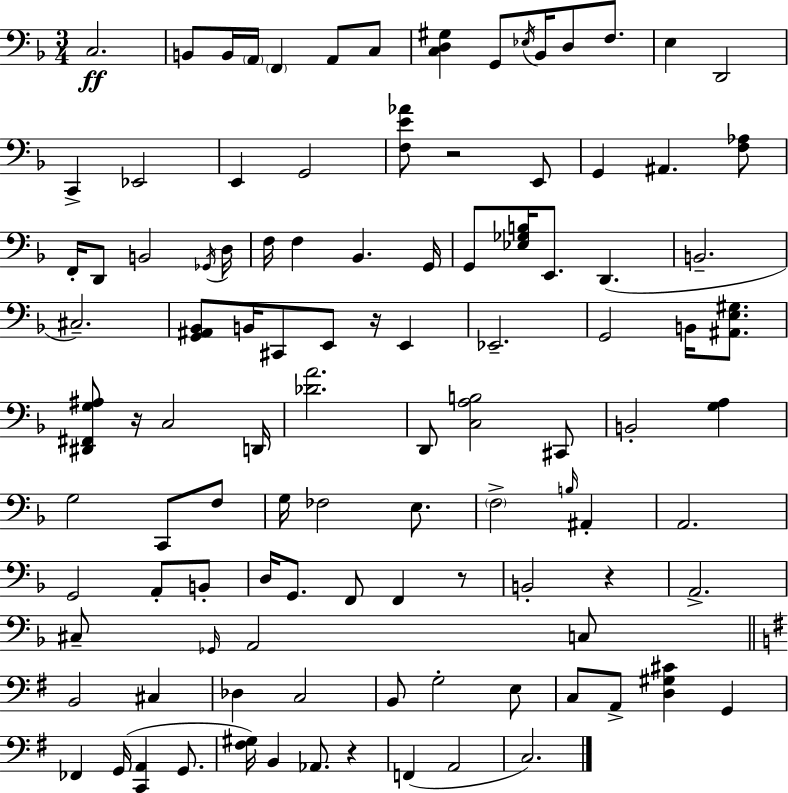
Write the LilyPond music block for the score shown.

{
  \clef bass
  \numericTimeSignature
  \time 3/4
  \key f \major
  c2.\ff | b,8 b,16 \parenthesize a,16 \parenthesize f,4 a,8 c8 | <c d gis>4 g,8 \acciaccatura { ees16 } bes,16 d8 f8. | e4 d,2 | \break c,4-> ees,2 | e,4 g,2 | <f e' aes'>8 r2 e,8 | g,4 ais,4. <f aes>8 | \break f,16-. d,8 b,2 \acciaccatura { ges,16 } d16 | f16 f4 bes,4. g,16 | g,8 <ees ges b>16 e,8. d,4.( | b,2.-- | \break cis2.--) | <g, ais, bes,>8 b,16 cis,8 e,8 r16 e,4 | ees,2.-- | g,2 b,16 <ais, e gis>8. | \break <dis, fis, g ais>8 r16 c2 d,16 | <des' a'>2. | d,8 <c a b>2 cis,8 | b,2-. <g a>4 | \break g2 c,8 f8 | g16 fes2 e8. | \parenthesize f2-> \grace { b16 } ais,4-. | a,2. | \break g,2 a,8-. b,8-. | d16 g,8. f,8 f,4 r8 | b,2-. r4 | a,2.-> | \break cis8-- \grace { ges,16 } a,2 c8 | \bar "||" \break \key g \major b,2 cis4 | des4 c2 | b,8 g2-. e8 | c8 a,8-> <d gis cis'>4 g,4 | \break fes,4 g,16( <c, a,>4 g,8. | <fis gis>16) b,4 aes,8. r4 | f,4( a,2 | c2.) | \break \bar "|."
}